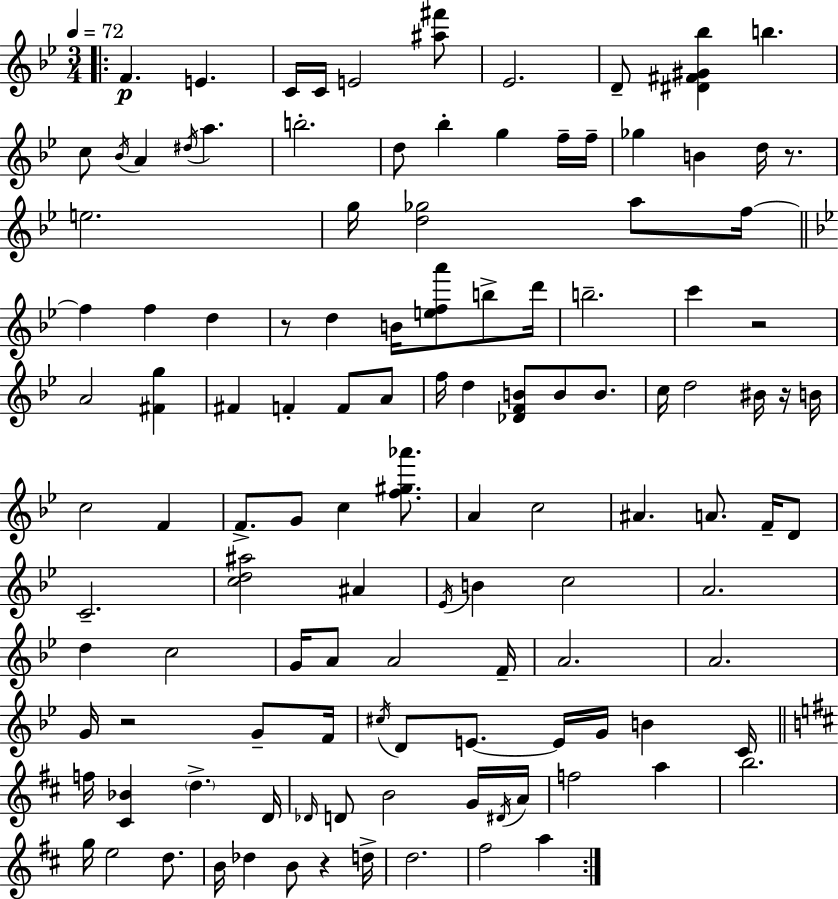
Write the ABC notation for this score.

X:1
T:
M:3/4
L:1/8
Q:1/4=72
K:Bb
|: !p!F3 =E3 | C/2 C/2 =E4 [^a^f'] | E6 | !tenuto!D [^D^F^Gb]2 =b3 |
c {/B/2} A2 {/^d/2} a3 | .=b6 | d .b2 g2 !tenuto!f/2 !tenuto!f/2 | _g2 =B2 d/2 z3/2 |
=e6 | g/2 [d_g]4 a f/2- ||
K:Bb
f2 f2 d2 | z d2 =B/2 [=efa'] !accent!=b d'/2 | !tenuto!=b6 | c'2 z4 |
A4 [^Fg]2 | ^F2 .=F2 =F A | f/2 d2 [_DF=B] =B =B3/2 | c/2 d4 ^B/2 z/2 =B/2 |
c4 F2 | !accent!F3/2 G c2 [f^g_a']3/2 | A2 c4 | ^A3 =A3/2 !tenuto!F/2 D |
!tenuto!C6 | [cd^a]4 ^A2 | {/E/2} =B2 c4 | A6 |
d2 c4 | G/2 A A4 !tenuto!F/2 | A6 | A6 |
G/2 z4 !tenuto!G F/2 | {/^c/2} D =E3/2- =E/2 G/2 =B2 =C/2 ||
K:Bm
=f/2 [C_B]2 !accent!d3 D/2 | {_D/2} =D B4 G/2 {/^D/2} A/2 | =f4 a2 | b6 |
g/2 e4 d3/2 | B/2 _d2 B z2 !accent!=d/2 | d6 | f4 a2 :|